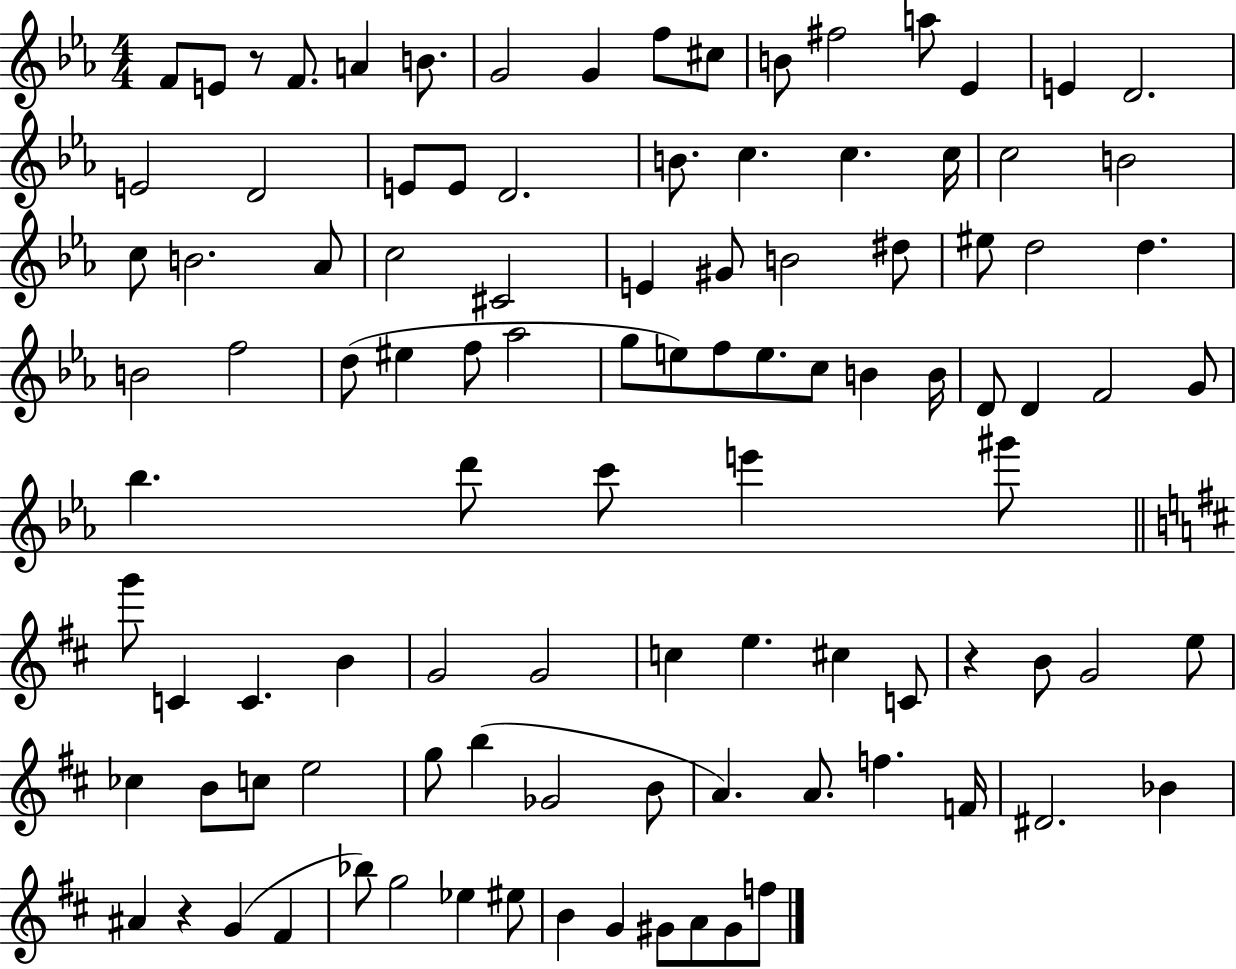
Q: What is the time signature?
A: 4/4